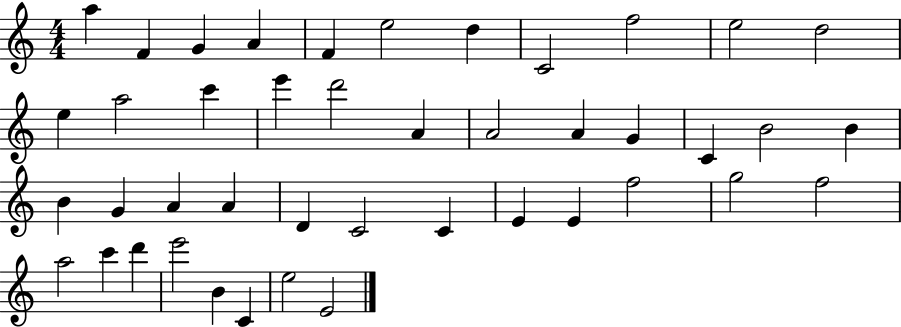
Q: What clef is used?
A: treble